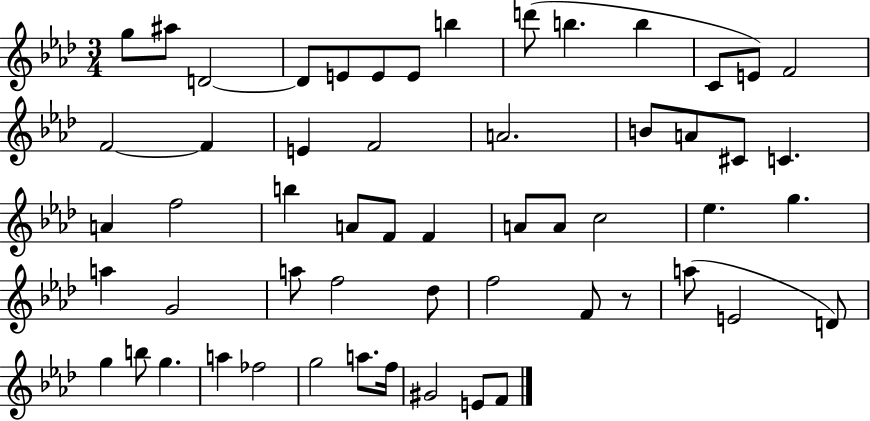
G5/e A#5/e D4/h D4/e E4/e E4/e E4/e B5/q D6/e B5/q. B5/q C4/e E4/e F4/h F4/h F4/q E4/q F4/h A4/h. B4/e A4/e C#4/e C4/q. A4/q F5/h B5/q A4/e F4/e F4/q A4/e A4/e C5/h Eb5/q. G5/q. A5/q G4/h A5/e F5/h Db5/e F5/h F4/e R/e A5/e E4/h D4/e G5/q B5/e G5/q. A5/q Fb5/h G5/h A5/e. F5/s G#4/h E4/e F4/e